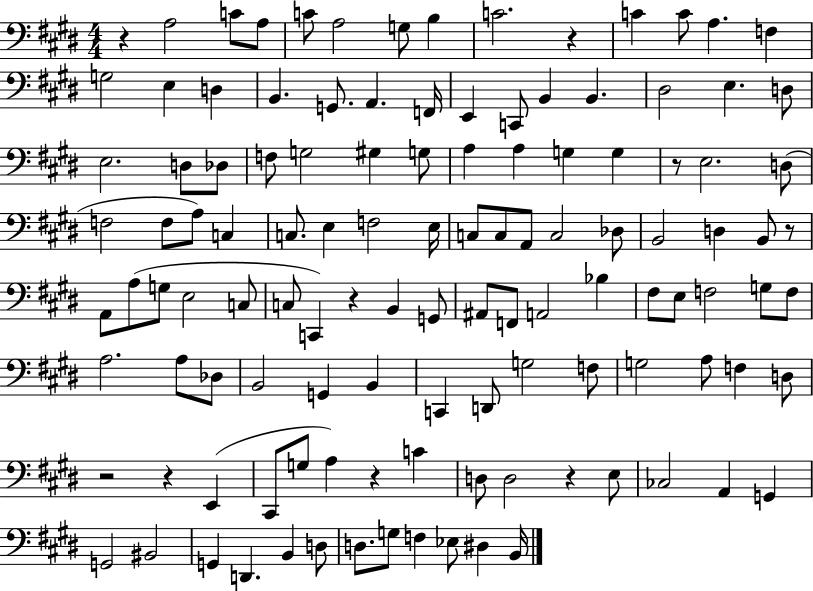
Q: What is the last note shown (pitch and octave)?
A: B2